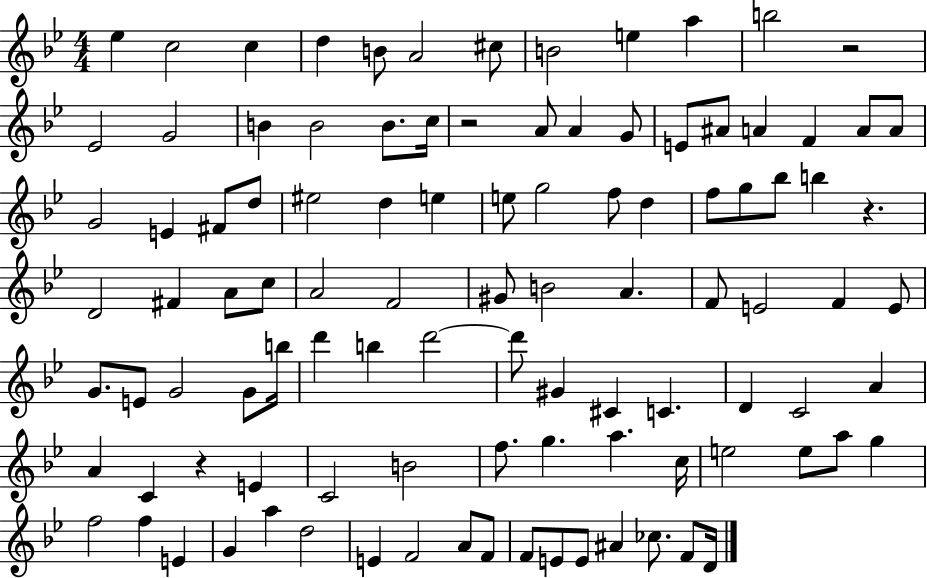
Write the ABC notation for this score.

X:1
T:
M:4/4
L:1/8
K:Bb
e2 c4 c2 | d2 =B A4 ^c | =B4 =e2 a2 | =b4 z4 |
E4 G4 | =B2 =B4 =B3/2 c/2 | z4 A A2 G | =E ^A =A2 F2 =A =A |
G4 =E2 ^F d | ^e4 d2 =e2 | =e g4 f d2 | f g b =b2 z3 |
D4 ^F2 A c | A4 F4 | ^G =B4 A3 | F =E4 F2 =E |
G3/2 =E G4 G =b/2 | d'2 =b2 d'4- | d' ^G2 ^C2 =C3 | D2 C4 A2 |
A2 C2 z2 =E2 | C4 =B4 | f3/2 g3 a3 c/2 | =e4 =e a g2 |
f4 f2 =E2 | G2 a2 d4 | =E2 F4 A F | F =E =E ^A2 _c3/2 F D/2 |]